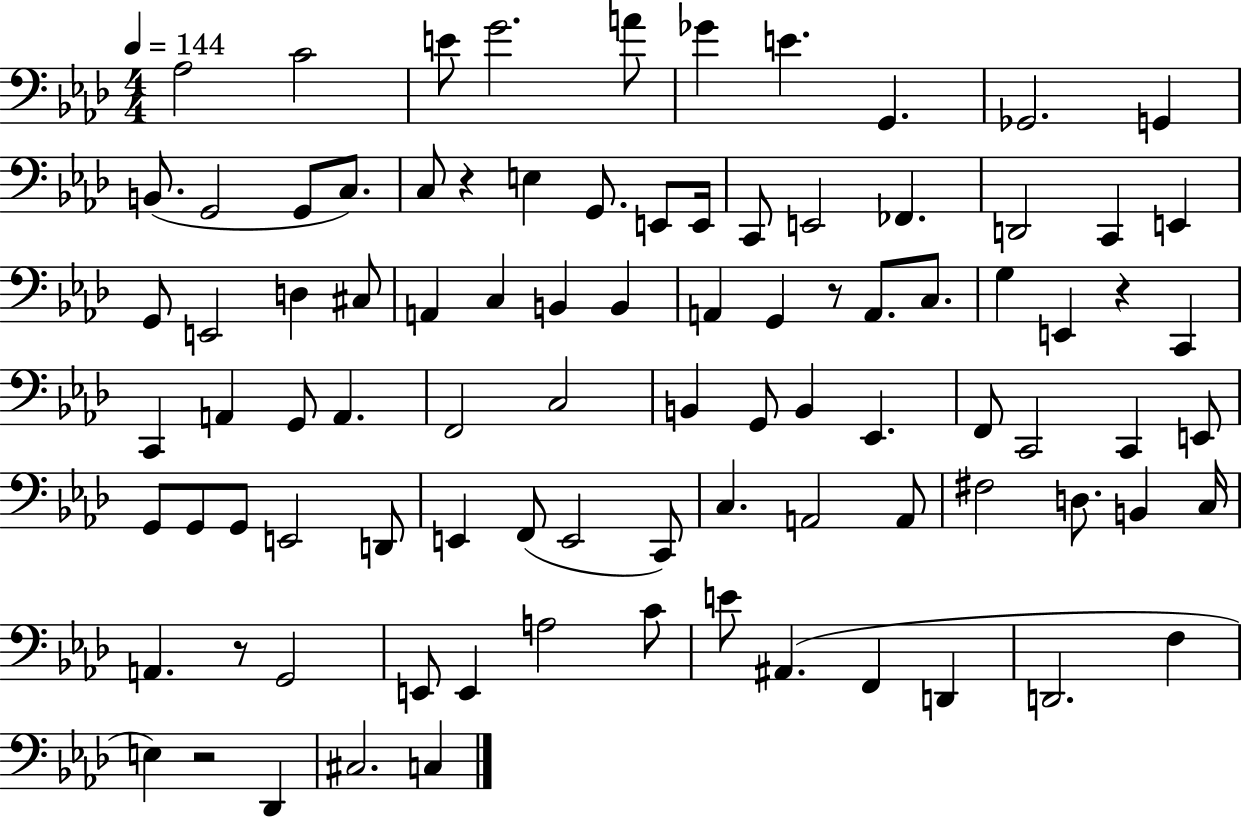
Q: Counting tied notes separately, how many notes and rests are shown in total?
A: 91